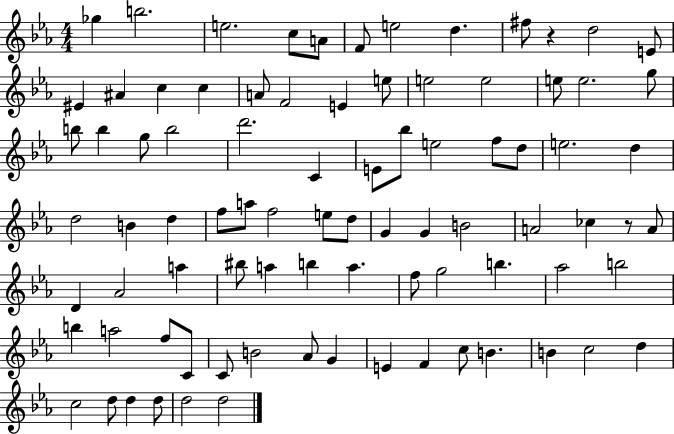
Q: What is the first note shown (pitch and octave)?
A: Gb5